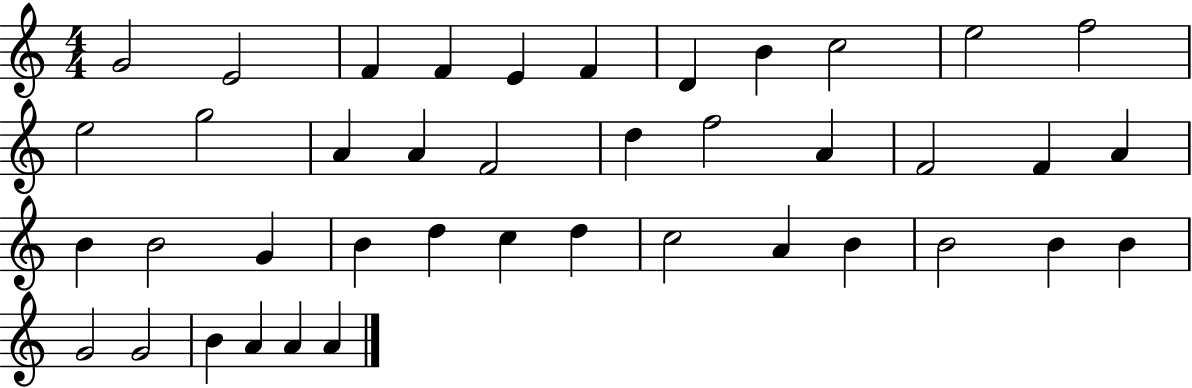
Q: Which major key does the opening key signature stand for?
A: C major